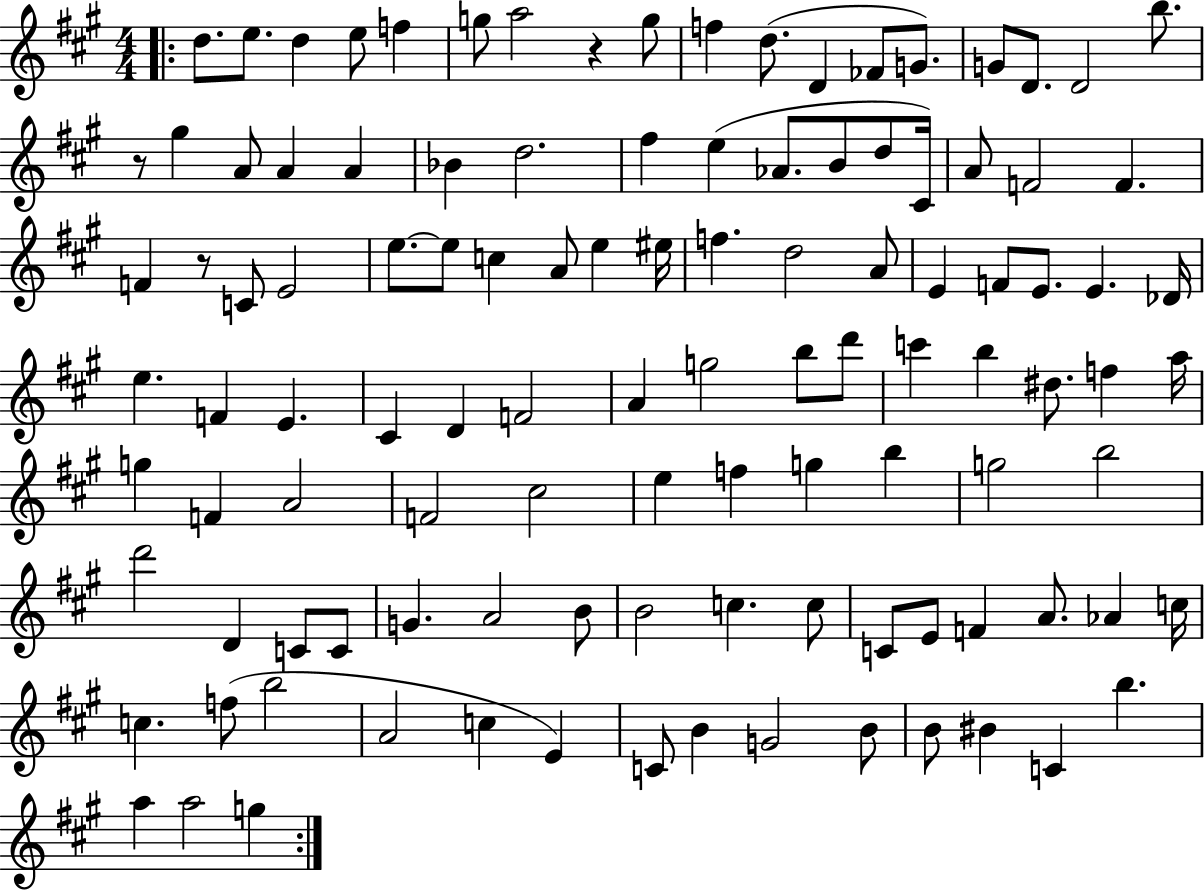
D5/e. E5/e. D5/q E5/e F5/q G5/e A5/h R/q G5/e F5/q D5/e. D4/q Fb4/e G4/e. G4/e D4/e. D4/h B5/e. R/e G#5/q A4/e A4/q A4/q Bb4/q D5/h. F#5/q E5/q Ab4/e. B4/e D5/e C#4/s A4/e F4/h F4/q. F4/q R/e C4/e E4/h E5/e. E5/e C5/q A4/e E5/q E#5/s F5/q. D5/h A4/e E4/q F4/e E4/e. E4/q. Db4/s E5/q. F4/q E4/q. C#4/q D4/q F4/h A4/q G5/h B5/e D6/e C6/q B5/q D#5/e. F5/q A5/s G5/q F4/q A4/h F4/h C#5/h E5/q F5/q G5/q B5/q G5/h B5/h D6/h D4/q C4/e C4/e G4/q. A4/h B4/e B4/h C5/q. C5/e C4/e E4/e F4/q A4/e. Ab4/q C5/s C5/q. F5/e B5/h A4/h C5/q E4/q C4/e B4/q G4/h B4/e B4/e B#4/q C4/q B5/q. A5/q A5/h G5/q